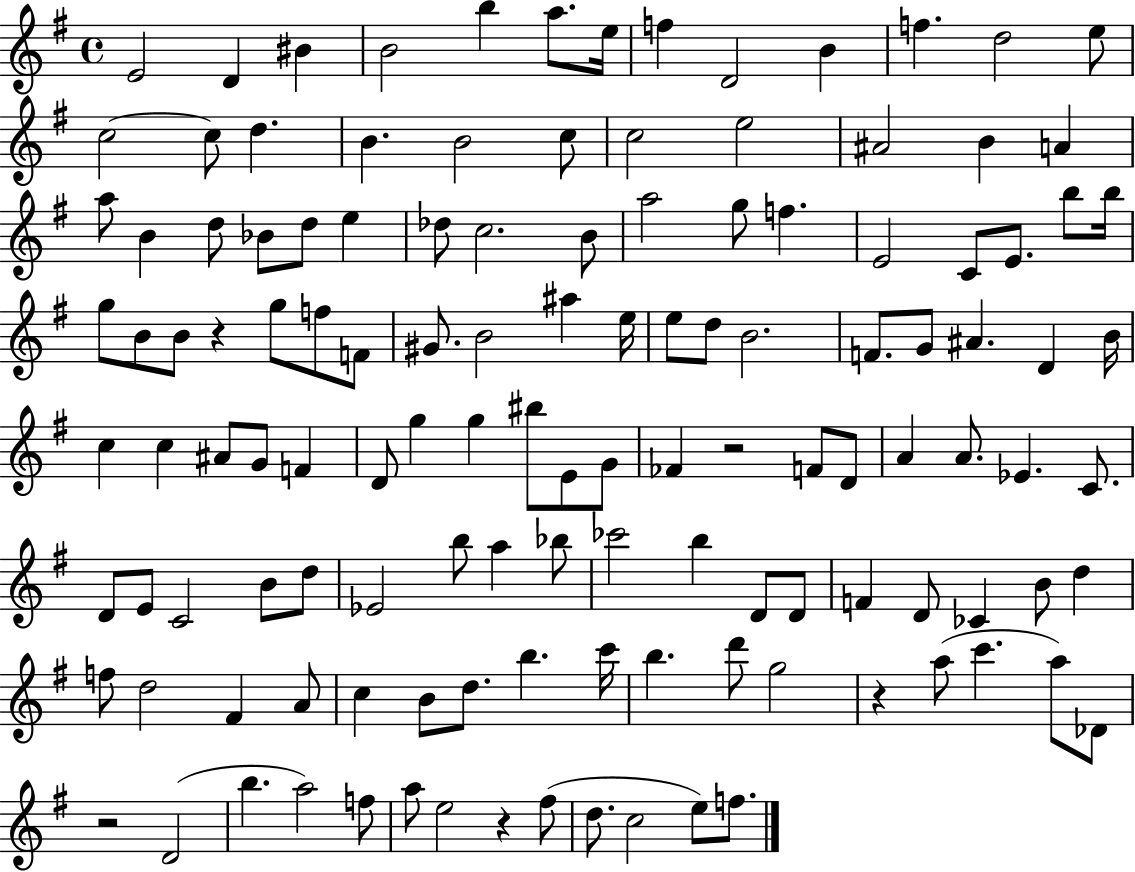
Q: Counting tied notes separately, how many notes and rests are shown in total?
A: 127